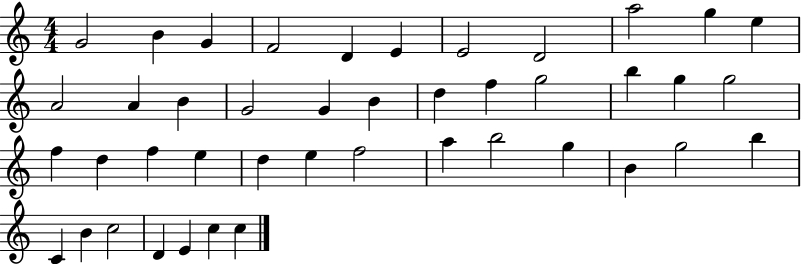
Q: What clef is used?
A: treble